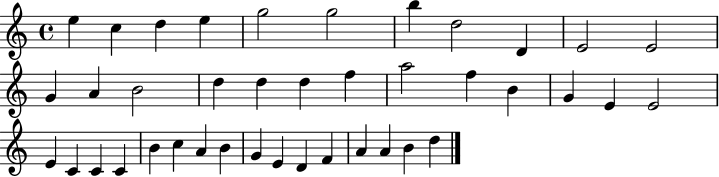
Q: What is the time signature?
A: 4/4